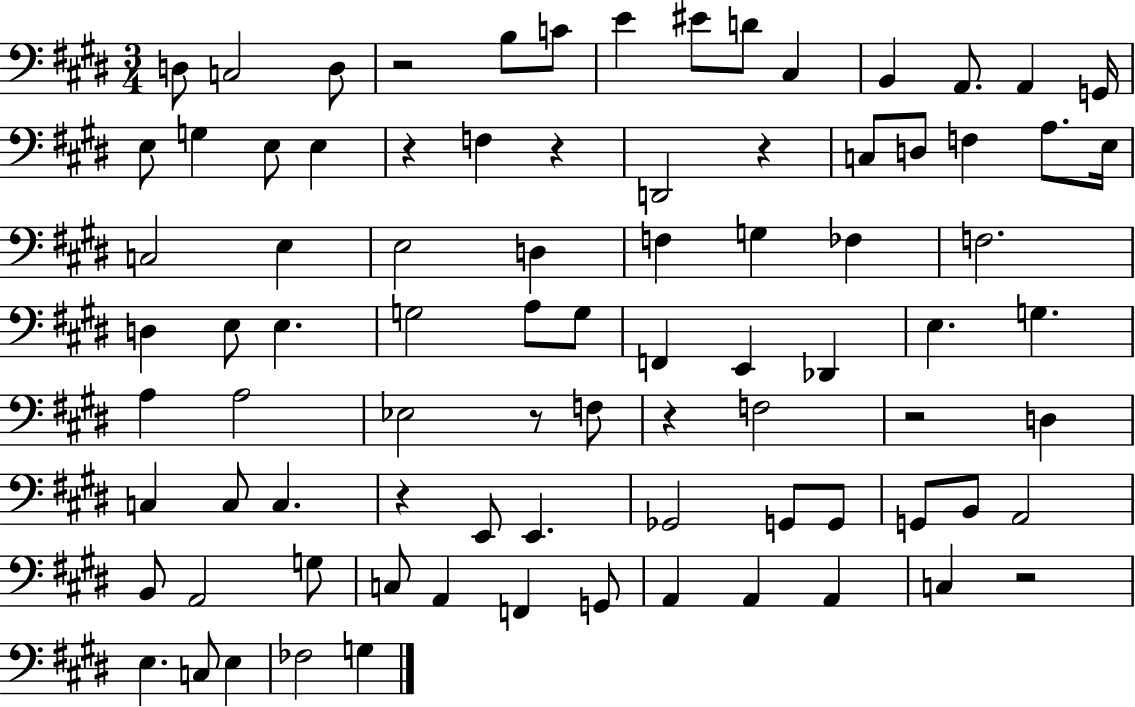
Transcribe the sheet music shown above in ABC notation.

X:1
T:
M:3/4
L:1/8
K:E clef=bass
=D, =C,4 =D, | z4 B, =C | E2 ^E =D C,2 | B,,2 A,,3/2 A,,2 =G,,/2 |
E, =G,2 E, E,2 | z2 =F,2 z2 | =D,,4 z2 | =C, =D, =F,2 A,3/2 E,/2 |
=C,4 E,2 | E,4 =D,2 | =F,2 =G,2 _F,2 | =F,6 |
=D,2 E, E,3 | =G,4 A, =G, | =F,,2 E,,2 _D,,2 | E,3 =G,3 |
A,2 A,4 | _E,4 z =F, | z2 =F,4 | z4 =D,2 |
=C,2 =C, =C,3 | z2 E,, E,,3 | _G,,4 =G,, =G,, | =G,, B,, A,,4 |
B,, A,,4 =G, | =C, A,,2 =F,,2 =G,, | A,,2 A,,2 A,,2 | =C,2 z4 |
E,3 =C, E,2 | _F,4 =G,2 |]